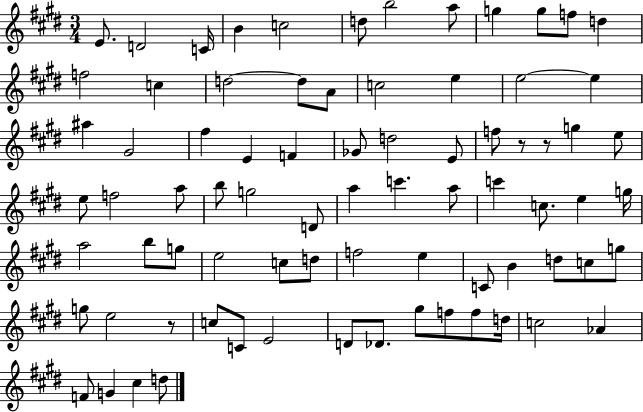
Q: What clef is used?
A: treble